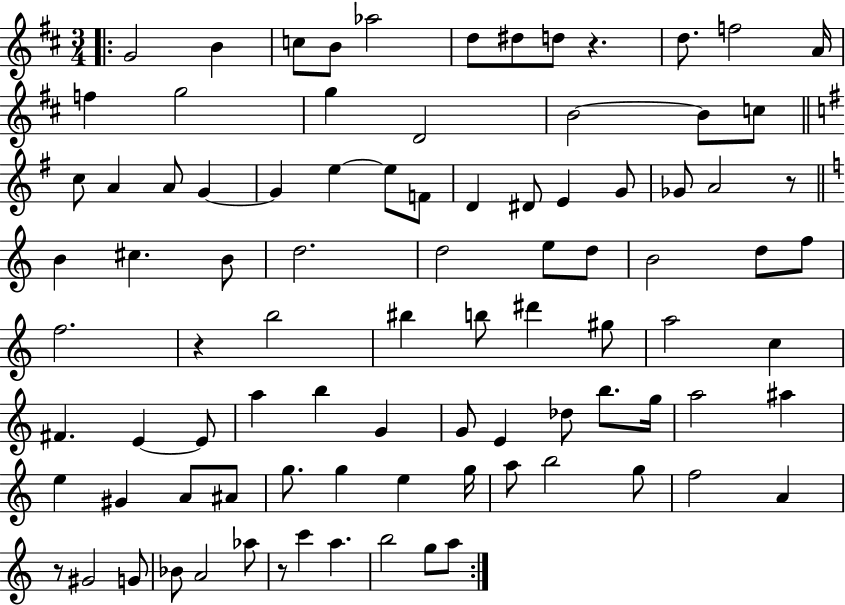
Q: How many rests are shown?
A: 5